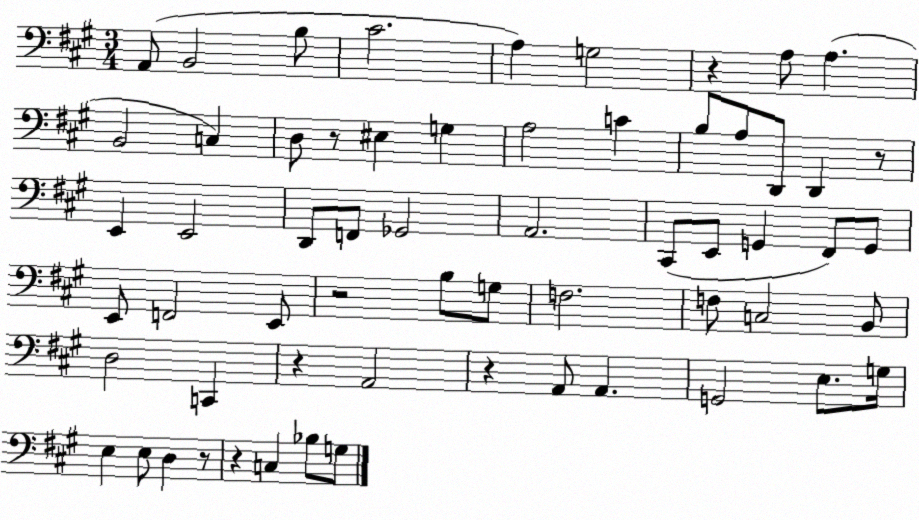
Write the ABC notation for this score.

X:1
T:
M:3/4
L:1/8
K:A clef=bass
(A,, B,,4 B, | C6 | A,2) =G,4 | z2 A, (A,3 |
B,,4 =C,2) | D, z ^E,2 =G,2 | A,4 =C2 | B, A, D,, D,,2 z |
E,,2 E,,4 | D,, =F,, _G,,4 | A,,6 | (C,, E,, =G,,2 F,,) =G,, |
E,, =F,,4 E,, | z4 B, =G, | =F,6 | =F, =C,4 B,, |
D,4 =C,,2 | z2 A,,4 | z2 A,, A,,3 | =G,,4 E,3/2 =G,/2 |
E,2 E, D,2 z | z2 =C,2 _B, =G, |]